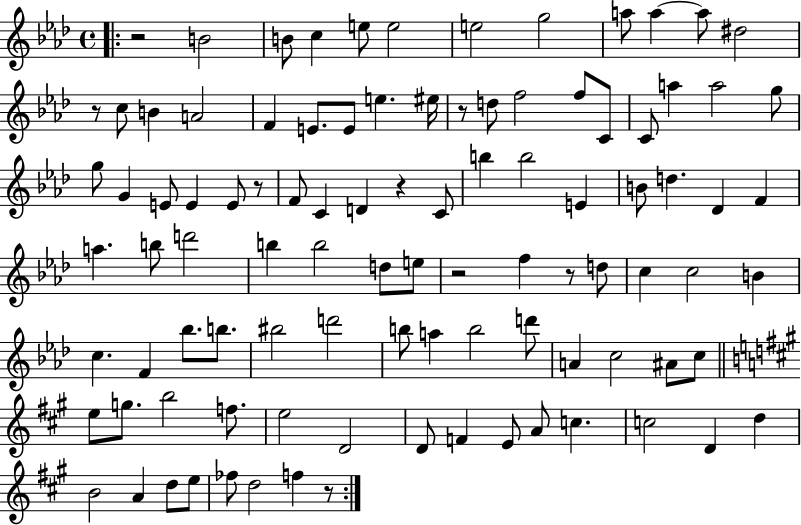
X:1
T:
M:C
L:1/8
K:Ab
|: z4 =B4 | =B c2 =e =e4 | =e4 g4 | =a =a2- =a ^d4 |
z c =B2 =A4 | F2 =E3/2 =E =e3 ^e/2 | z =d f4 f C | C =a2 =a4 g |
g G2 =E =E2 =E z | F C2 =D2 z2 C | =b2 =b4 =E2 | =B =d3 _D2 F2 |
=a3 =b =d'4 | =b2 =b4 =d =e | z4 f2 z =d | c2 c4 =B2 |
c3 F2 b3/2 =b3/2 | ^b4 =d'4 | =b =a2 =b4 =d' | =A2 c4 ^A c ||
K:A
e =g3/2 b4 =f3/2 | e4 D4 | D =F2 E A =c3 | =c4 D2 d2 |
B4 A2 d e | _f d4 =f2 z :|